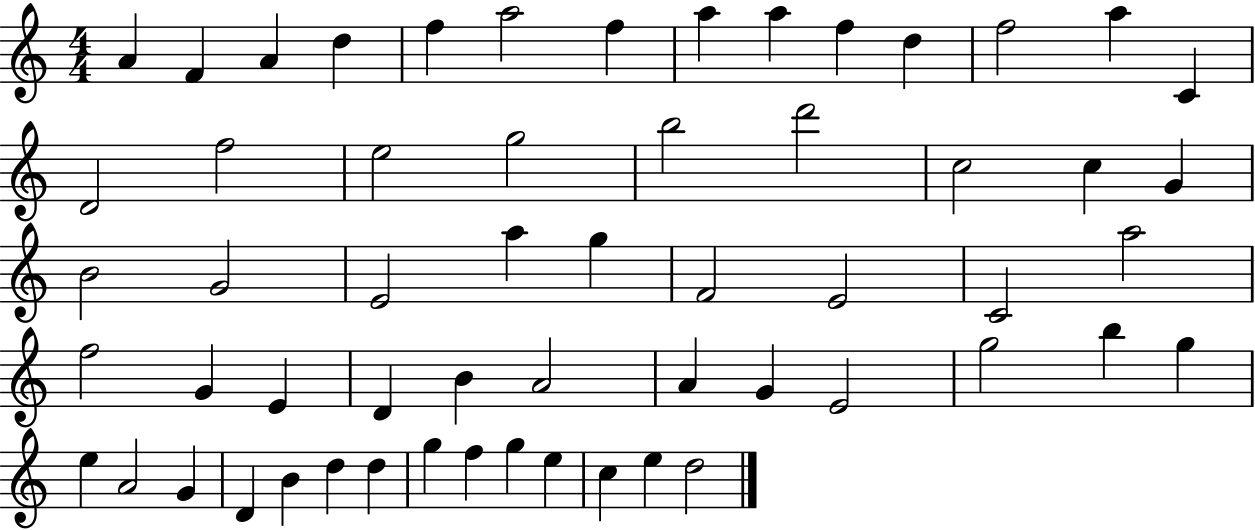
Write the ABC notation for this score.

X:1
T:
M:4/4
L:1/8
K:C
A2 F2 A2 d2 | f2 a4 f2 | a2 a2 f2 d2 | f4 a2 C2 |
D4 f4 | e4 g4 | b4 d'4 | c4 c2 G2 |
B4 G4 | E4 a2 g2 | F4 E4 | C4 a4 |
f4 G2 E2 | D2 B2 A4 | A2 G2 E4 | g4 b2 g2 |
e2 A4 G2 | D2 B2 d2 d2 | g2 f2 g2 e2 | c2 e2 d4 |]